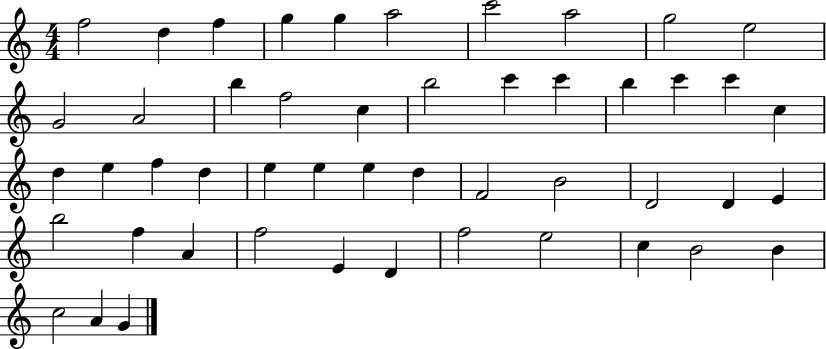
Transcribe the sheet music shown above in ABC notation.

X:1
T:
M:4/4
L:1/8
K:C
f4 d2 f2 | g2 g2 a4 | c'4 a4 | g4 e4 |
G4 A4 | b2 f4 c2 | b4 c'2 c'2 | b2 c'2 c'2 c2 |
d2 e2 f2 d2 | e2 e2 e2 d2 | F4 B4 | D4 D2 E2 |
b4 f2 A2 | f4 E2 D2 | f4 e4 | c2 B4 B2 |
c4 A2 G2 |]